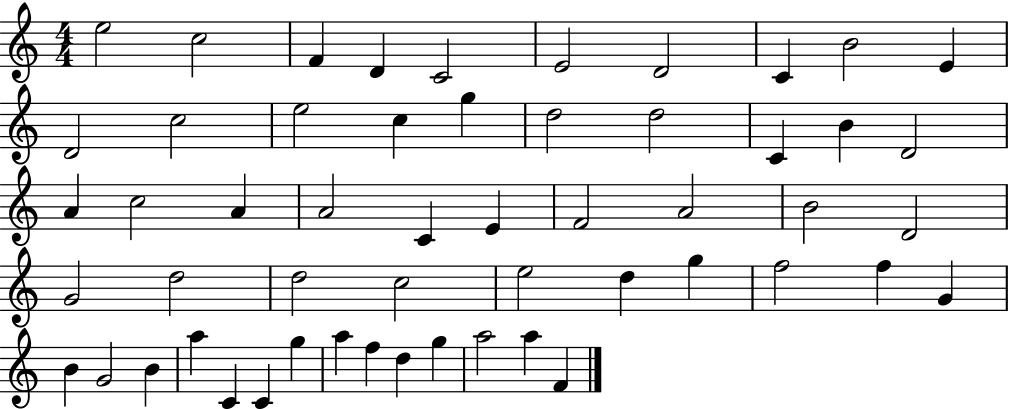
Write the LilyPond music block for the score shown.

{
  \clef treble
  \numericTimeSignature
  \time 4/4
  \key c \major
  e''2 c''2 | f'4 d'4 c'2 | e'2 d'2 | c'4 b'2 e'4 | \break d'2 c''2 | e''2 c''4 g''4 | d''2 d''2 | c'4 b'4 d'2 | \break a'4 c''2 a'4 | a'2 c'4 e'4 | f'2 a'2 | b'2 d'2 | \break g'2 d''2 | d''2 c''2 | e''2 d''4 g''4 | f''2 f''4 g'4 | \break b'4 g'2 b'4 | a''4 c'4 c'4 g''4 | a''4 f''4 d''4 g''4 | a''2 a''4 f'4 | \break \bar "|."
}